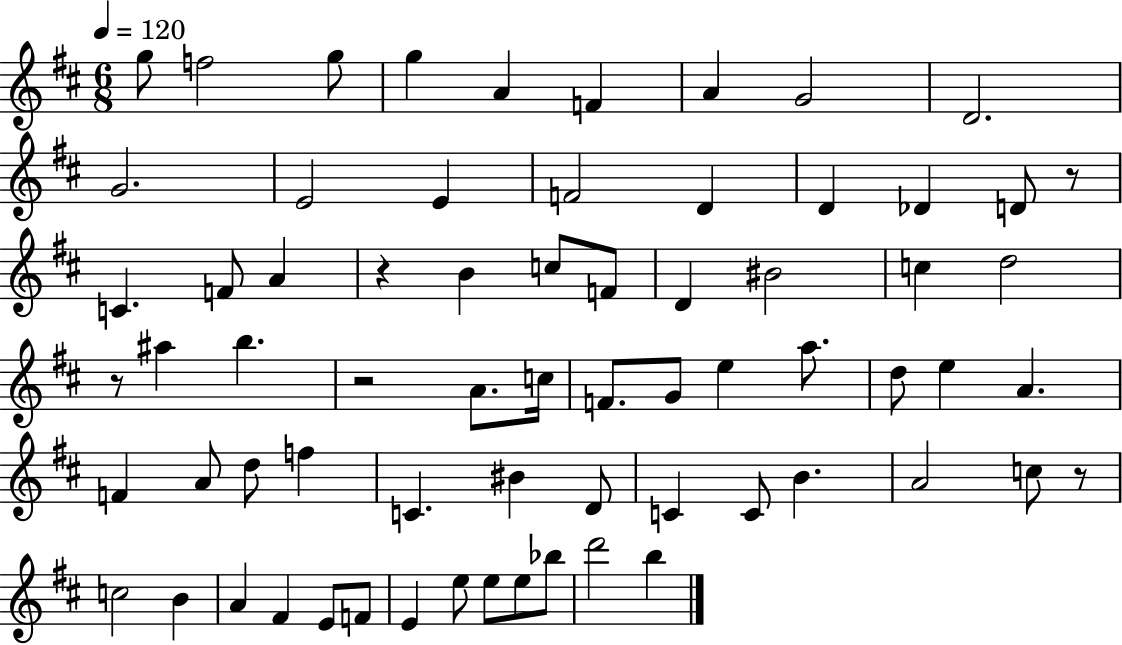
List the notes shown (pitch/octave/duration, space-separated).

G5/e F5/h G5/e G5/q A4/q F4/q A4/q G4/h D4/h. G4/h. E4/h E4/q F4/h D4/q D4/q Db4/q D4/e R/e C4/q. F4/e A4/q R/q B4/q C5/e F4/e D4/q B#4/h C5/q D5/h R/e A#5/q B5/q. R/h A4/e. C5/s F4/e. G4/e E5/q A5/e. D5/e E5/q A4/q. F4/q A4/e D5/e F5/q C4/q. B#4/q D4/e C4/q C4/e B4/q. A4/h C5/e R/e C5/h B4/q A4/q F#4/q E4/e F4/e E4/q E5/e E5/e E5/e Bb5/e D6/h B5/q